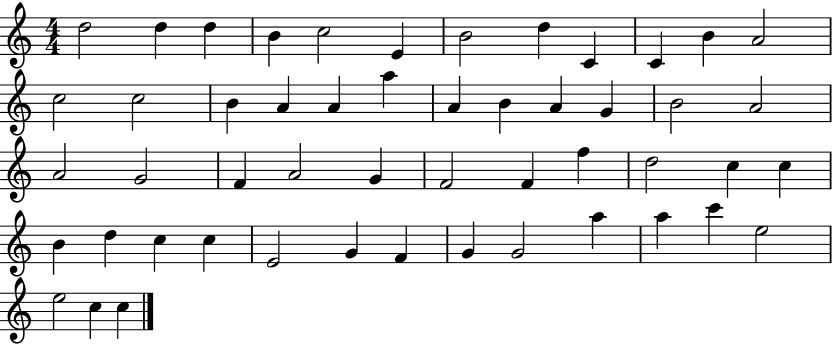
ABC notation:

X:1
T:
M:4/4
L:1/8
K:C
d4 d2 d2 | B2 c4 E2 | B4 d2 C2 | C2 B2 A4 |
c4 c4 | B2 A2 A2 a2 | A2 B2 A2 G2 | B4 A4 |
A4 G4 | F2 A4 G2 | F4 F2 f2 | d4 c2 c2 |
B2 d2 c2 c2 | E4 G2 F2 | G2 G4 a2 | a2 c'2 e4 |
e4 c2 c2 |]